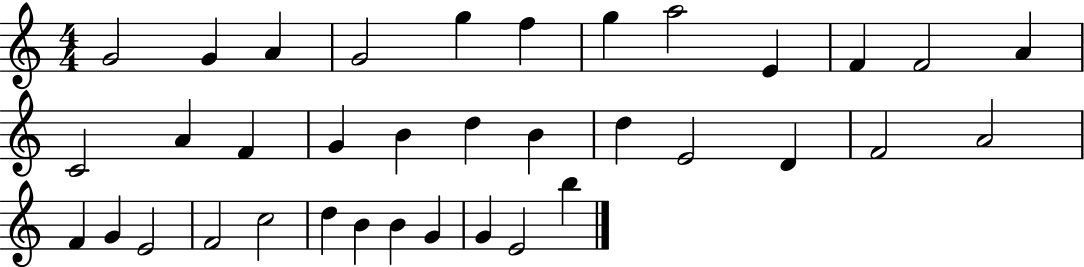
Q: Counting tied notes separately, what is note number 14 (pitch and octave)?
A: A4